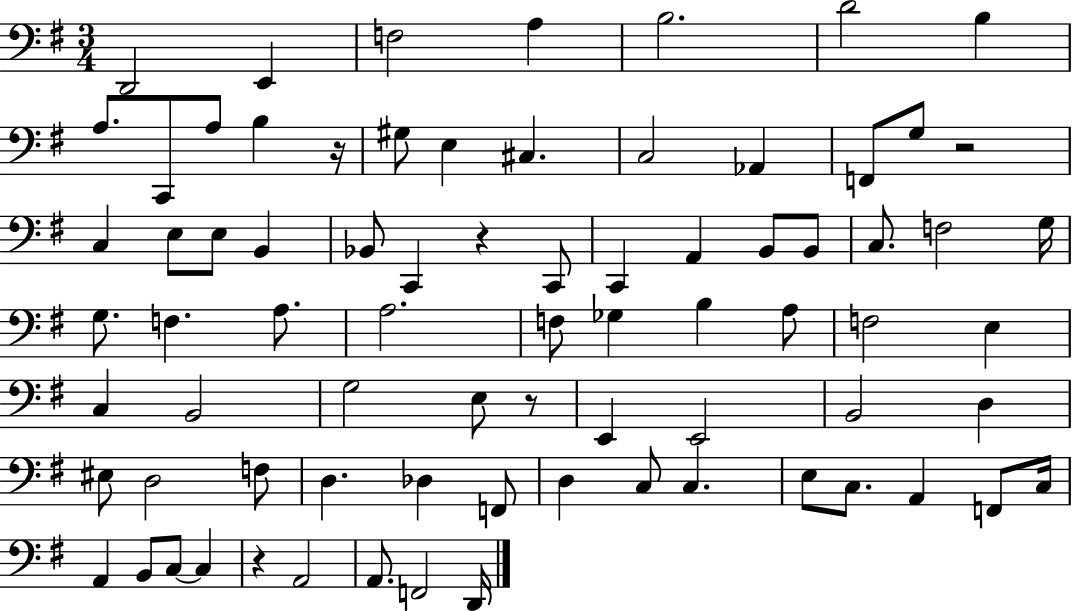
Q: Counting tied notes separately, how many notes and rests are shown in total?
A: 77